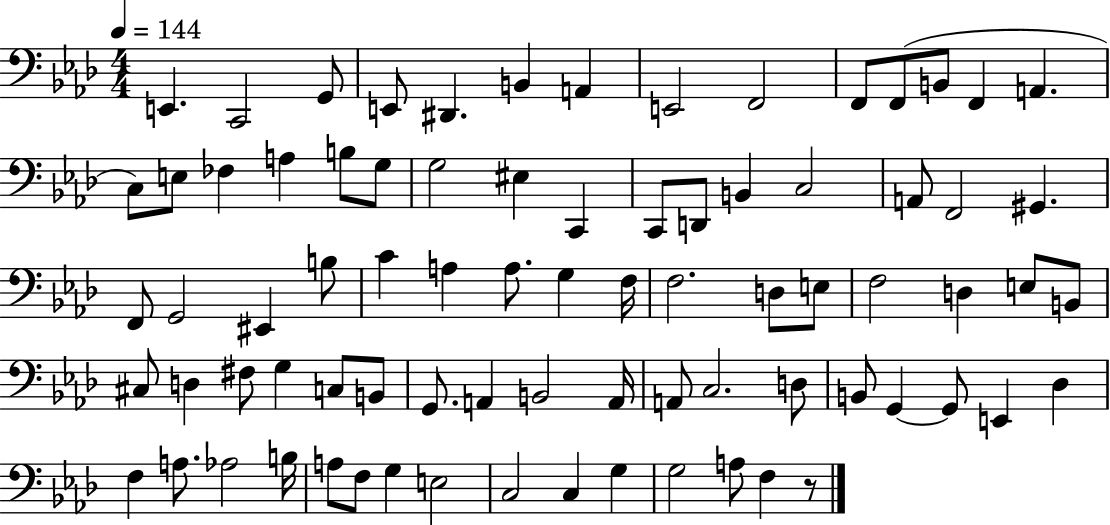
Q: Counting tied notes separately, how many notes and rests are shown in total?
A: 79